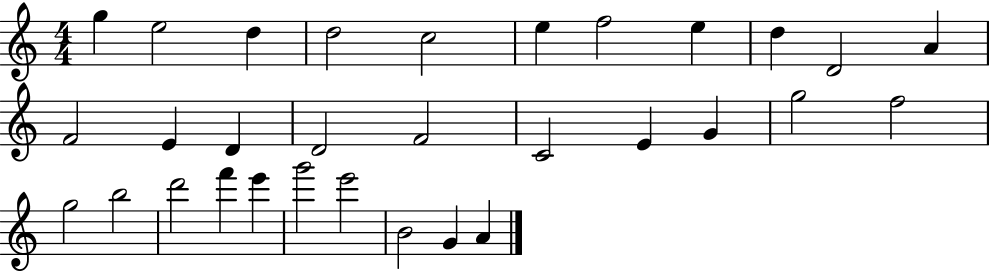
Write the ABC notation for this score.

X:1
T:
M:4/4
L:1/8
K:C
g2 e4 d2 | d4 c4 | e2 f4 e2 | d2 D4 A2 |
F4 E2 D2 | D4 F4 | C4 E2 G2 | g4 f4 |
g4 b4 | d'4 f'2 e'2 | g'4 e'4 | B4 G2 A2 |]